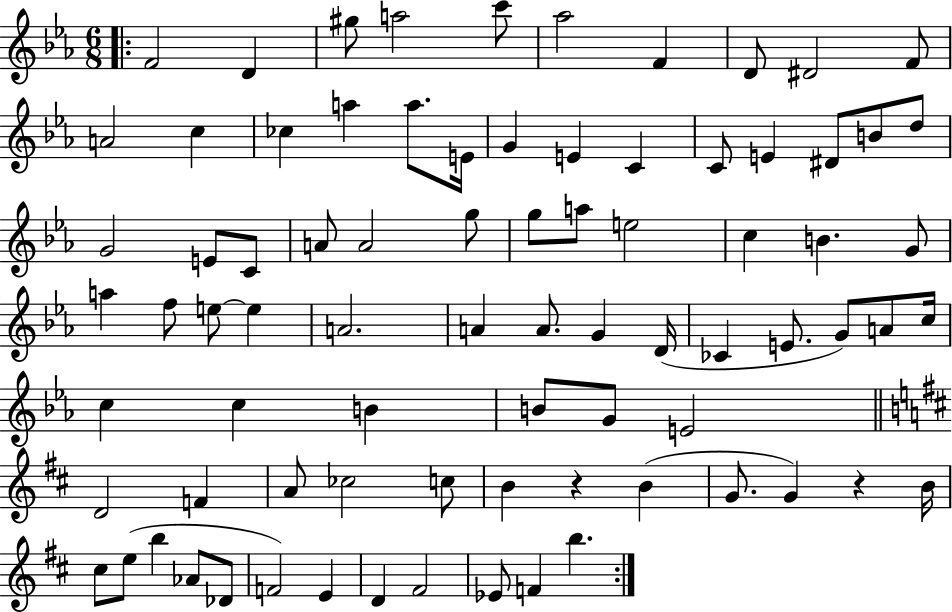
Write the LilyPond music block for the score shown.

{
  \clef treble
  \numericTimeSignature
  \time 6/8
  \key ees \major
  \repeat volta 2 { \bar ".|:" f'2 d'4 | gis''8 a''2 c'''8 | aes''2 f'4 | d'8 dis'2 f'8 | \break a'2 c''4 | ces''4 a''4 a''8. e'16 | g'4 e'4 c'4 | c'8 e'4 dis'8 b'8 d''8 | \break g'2 e'8 c'8 | a'8 a'2 g''8 | g''8 a''8 e''2 | c''4 b'4. g'8 | \break a''4 f''8 e''8~ e''4 | a'2. | a'4 a'8. g'4 d'16( | ces'4 e'8. g'8) a'8 c''16 | \break c''4 c''4 b'4 | b'8 g'8 e'2 | \bar "||" \break \key b \minor d'2 f'4 | a'8 ces''2 c''8 | b'4 r4 b'4( | g'8. g'4) r4 b'16 | \break cis''8 e''8( b''4 aes'8 des'8 | f'2) e'4 | d'4 fis'2 | ees'8 f'4 b''4. | \break }
}